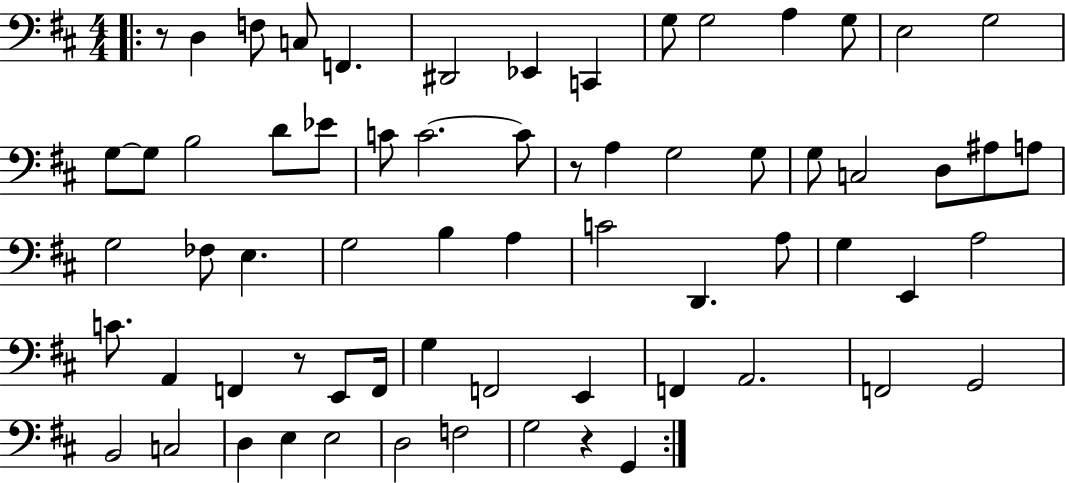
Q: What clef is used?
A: bass